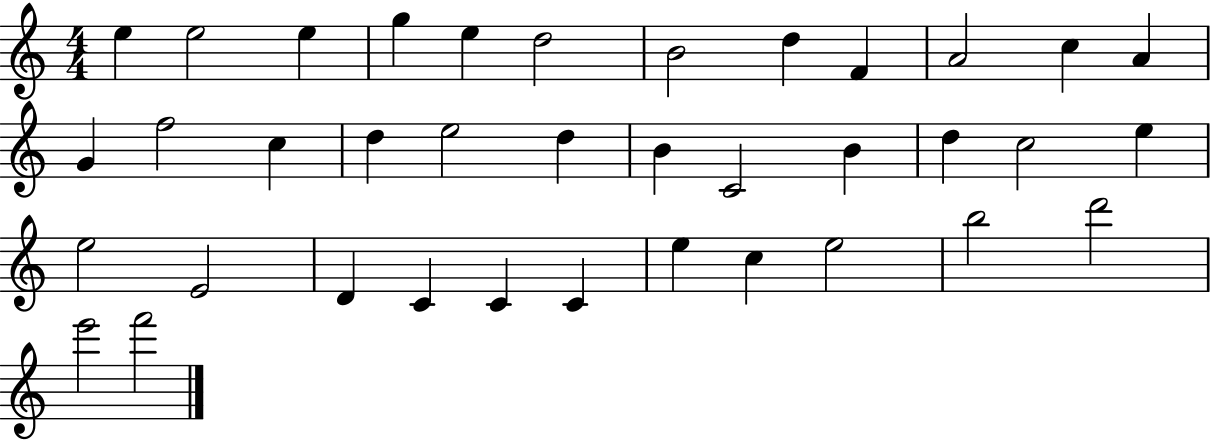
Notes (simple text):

E5/q E5/h E5/q G5/q E5/q D5/h B4/h D5/q F4/q A4/h C5/q A4/q G4/q F5/h C5/q D5/q E5/h D5/q B4/q C4/h B4/q D5/q C5/h E5/q E5/h E4/h D4/q C4/q C4/q C4/q E5/q C5/q E5/h B5/h D6/h E6/h F6/h